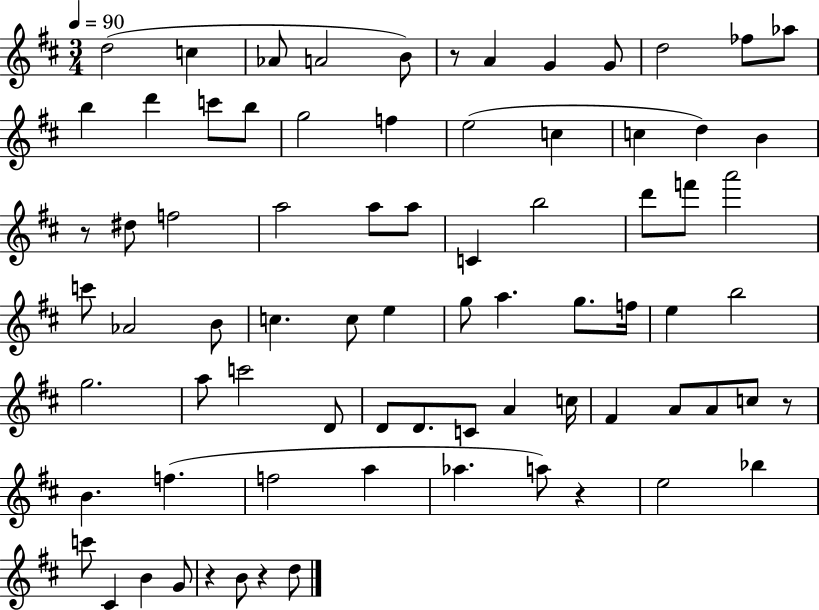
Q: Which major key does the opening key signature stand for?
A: D major